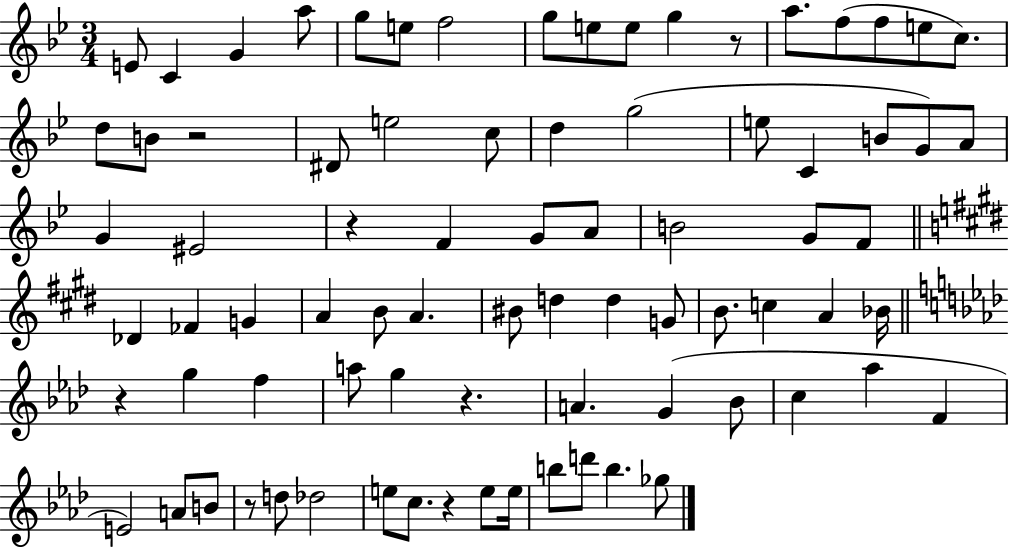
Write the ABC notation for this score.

X:1
T:
M:3/4
L:1/8
K:Bb
=E C2 G2 a | g =e f4 | g =e =e g2 z | a3/2 (f f =e c3/2) |
d =B z4 | ^D =e4 c | d2 (g4 | =e C2 =B G) A |
G2 ^E4 | z2 F2 G A | =B4 G F ||
K:E
_D2 _F2 =G2 | A2 B A3 | ^B =d2 =d2 =G | B3/2 =c2 A2 _B/2 ||
K:Fm
z2 g2 f2 | =a g2 z3 | =A3 (G2 B | c2 a2 F2 |
=E4) =A =B | z =d _d4 | =e c3/2 z2 =e =e/2 | =b =d' =b3 _g |]